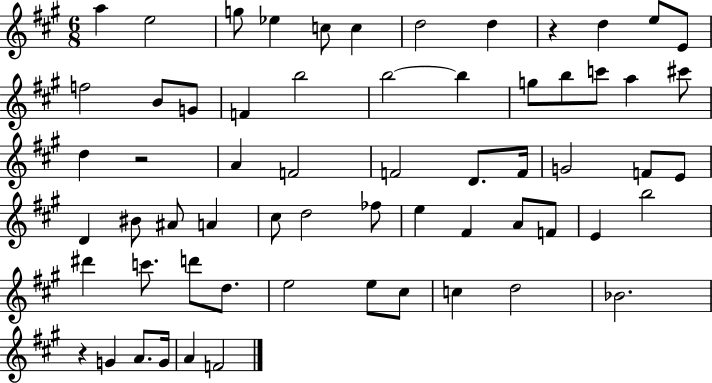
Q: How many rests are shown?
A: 3